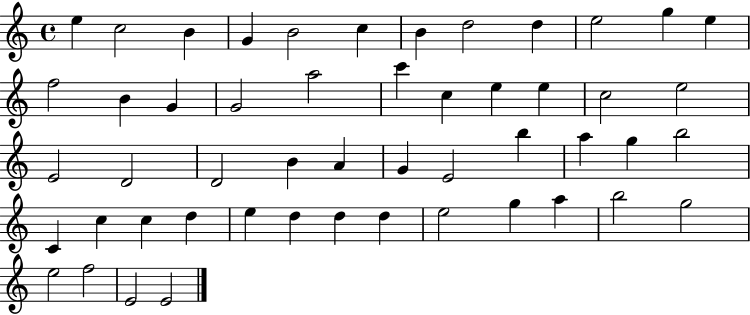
X:1
T:
M:C
L:1/8
K:C
e2 c4 B2 | G2 B4 c2 | B2 d4 d2 | e4 g2 e2 |
f4 B2 G2 | G4 a4 | c'2 c2 e2 e2 | c4 e4 |
E4 D4 | D4 B2 A2 | G2 E4 b2 | a2 g2 b4 |
C2 c2 c2 d2 | e2 d2 d2 d2 | e4 g2 a2 | b4 g4 |
e4 f4 | E4 E4 |]